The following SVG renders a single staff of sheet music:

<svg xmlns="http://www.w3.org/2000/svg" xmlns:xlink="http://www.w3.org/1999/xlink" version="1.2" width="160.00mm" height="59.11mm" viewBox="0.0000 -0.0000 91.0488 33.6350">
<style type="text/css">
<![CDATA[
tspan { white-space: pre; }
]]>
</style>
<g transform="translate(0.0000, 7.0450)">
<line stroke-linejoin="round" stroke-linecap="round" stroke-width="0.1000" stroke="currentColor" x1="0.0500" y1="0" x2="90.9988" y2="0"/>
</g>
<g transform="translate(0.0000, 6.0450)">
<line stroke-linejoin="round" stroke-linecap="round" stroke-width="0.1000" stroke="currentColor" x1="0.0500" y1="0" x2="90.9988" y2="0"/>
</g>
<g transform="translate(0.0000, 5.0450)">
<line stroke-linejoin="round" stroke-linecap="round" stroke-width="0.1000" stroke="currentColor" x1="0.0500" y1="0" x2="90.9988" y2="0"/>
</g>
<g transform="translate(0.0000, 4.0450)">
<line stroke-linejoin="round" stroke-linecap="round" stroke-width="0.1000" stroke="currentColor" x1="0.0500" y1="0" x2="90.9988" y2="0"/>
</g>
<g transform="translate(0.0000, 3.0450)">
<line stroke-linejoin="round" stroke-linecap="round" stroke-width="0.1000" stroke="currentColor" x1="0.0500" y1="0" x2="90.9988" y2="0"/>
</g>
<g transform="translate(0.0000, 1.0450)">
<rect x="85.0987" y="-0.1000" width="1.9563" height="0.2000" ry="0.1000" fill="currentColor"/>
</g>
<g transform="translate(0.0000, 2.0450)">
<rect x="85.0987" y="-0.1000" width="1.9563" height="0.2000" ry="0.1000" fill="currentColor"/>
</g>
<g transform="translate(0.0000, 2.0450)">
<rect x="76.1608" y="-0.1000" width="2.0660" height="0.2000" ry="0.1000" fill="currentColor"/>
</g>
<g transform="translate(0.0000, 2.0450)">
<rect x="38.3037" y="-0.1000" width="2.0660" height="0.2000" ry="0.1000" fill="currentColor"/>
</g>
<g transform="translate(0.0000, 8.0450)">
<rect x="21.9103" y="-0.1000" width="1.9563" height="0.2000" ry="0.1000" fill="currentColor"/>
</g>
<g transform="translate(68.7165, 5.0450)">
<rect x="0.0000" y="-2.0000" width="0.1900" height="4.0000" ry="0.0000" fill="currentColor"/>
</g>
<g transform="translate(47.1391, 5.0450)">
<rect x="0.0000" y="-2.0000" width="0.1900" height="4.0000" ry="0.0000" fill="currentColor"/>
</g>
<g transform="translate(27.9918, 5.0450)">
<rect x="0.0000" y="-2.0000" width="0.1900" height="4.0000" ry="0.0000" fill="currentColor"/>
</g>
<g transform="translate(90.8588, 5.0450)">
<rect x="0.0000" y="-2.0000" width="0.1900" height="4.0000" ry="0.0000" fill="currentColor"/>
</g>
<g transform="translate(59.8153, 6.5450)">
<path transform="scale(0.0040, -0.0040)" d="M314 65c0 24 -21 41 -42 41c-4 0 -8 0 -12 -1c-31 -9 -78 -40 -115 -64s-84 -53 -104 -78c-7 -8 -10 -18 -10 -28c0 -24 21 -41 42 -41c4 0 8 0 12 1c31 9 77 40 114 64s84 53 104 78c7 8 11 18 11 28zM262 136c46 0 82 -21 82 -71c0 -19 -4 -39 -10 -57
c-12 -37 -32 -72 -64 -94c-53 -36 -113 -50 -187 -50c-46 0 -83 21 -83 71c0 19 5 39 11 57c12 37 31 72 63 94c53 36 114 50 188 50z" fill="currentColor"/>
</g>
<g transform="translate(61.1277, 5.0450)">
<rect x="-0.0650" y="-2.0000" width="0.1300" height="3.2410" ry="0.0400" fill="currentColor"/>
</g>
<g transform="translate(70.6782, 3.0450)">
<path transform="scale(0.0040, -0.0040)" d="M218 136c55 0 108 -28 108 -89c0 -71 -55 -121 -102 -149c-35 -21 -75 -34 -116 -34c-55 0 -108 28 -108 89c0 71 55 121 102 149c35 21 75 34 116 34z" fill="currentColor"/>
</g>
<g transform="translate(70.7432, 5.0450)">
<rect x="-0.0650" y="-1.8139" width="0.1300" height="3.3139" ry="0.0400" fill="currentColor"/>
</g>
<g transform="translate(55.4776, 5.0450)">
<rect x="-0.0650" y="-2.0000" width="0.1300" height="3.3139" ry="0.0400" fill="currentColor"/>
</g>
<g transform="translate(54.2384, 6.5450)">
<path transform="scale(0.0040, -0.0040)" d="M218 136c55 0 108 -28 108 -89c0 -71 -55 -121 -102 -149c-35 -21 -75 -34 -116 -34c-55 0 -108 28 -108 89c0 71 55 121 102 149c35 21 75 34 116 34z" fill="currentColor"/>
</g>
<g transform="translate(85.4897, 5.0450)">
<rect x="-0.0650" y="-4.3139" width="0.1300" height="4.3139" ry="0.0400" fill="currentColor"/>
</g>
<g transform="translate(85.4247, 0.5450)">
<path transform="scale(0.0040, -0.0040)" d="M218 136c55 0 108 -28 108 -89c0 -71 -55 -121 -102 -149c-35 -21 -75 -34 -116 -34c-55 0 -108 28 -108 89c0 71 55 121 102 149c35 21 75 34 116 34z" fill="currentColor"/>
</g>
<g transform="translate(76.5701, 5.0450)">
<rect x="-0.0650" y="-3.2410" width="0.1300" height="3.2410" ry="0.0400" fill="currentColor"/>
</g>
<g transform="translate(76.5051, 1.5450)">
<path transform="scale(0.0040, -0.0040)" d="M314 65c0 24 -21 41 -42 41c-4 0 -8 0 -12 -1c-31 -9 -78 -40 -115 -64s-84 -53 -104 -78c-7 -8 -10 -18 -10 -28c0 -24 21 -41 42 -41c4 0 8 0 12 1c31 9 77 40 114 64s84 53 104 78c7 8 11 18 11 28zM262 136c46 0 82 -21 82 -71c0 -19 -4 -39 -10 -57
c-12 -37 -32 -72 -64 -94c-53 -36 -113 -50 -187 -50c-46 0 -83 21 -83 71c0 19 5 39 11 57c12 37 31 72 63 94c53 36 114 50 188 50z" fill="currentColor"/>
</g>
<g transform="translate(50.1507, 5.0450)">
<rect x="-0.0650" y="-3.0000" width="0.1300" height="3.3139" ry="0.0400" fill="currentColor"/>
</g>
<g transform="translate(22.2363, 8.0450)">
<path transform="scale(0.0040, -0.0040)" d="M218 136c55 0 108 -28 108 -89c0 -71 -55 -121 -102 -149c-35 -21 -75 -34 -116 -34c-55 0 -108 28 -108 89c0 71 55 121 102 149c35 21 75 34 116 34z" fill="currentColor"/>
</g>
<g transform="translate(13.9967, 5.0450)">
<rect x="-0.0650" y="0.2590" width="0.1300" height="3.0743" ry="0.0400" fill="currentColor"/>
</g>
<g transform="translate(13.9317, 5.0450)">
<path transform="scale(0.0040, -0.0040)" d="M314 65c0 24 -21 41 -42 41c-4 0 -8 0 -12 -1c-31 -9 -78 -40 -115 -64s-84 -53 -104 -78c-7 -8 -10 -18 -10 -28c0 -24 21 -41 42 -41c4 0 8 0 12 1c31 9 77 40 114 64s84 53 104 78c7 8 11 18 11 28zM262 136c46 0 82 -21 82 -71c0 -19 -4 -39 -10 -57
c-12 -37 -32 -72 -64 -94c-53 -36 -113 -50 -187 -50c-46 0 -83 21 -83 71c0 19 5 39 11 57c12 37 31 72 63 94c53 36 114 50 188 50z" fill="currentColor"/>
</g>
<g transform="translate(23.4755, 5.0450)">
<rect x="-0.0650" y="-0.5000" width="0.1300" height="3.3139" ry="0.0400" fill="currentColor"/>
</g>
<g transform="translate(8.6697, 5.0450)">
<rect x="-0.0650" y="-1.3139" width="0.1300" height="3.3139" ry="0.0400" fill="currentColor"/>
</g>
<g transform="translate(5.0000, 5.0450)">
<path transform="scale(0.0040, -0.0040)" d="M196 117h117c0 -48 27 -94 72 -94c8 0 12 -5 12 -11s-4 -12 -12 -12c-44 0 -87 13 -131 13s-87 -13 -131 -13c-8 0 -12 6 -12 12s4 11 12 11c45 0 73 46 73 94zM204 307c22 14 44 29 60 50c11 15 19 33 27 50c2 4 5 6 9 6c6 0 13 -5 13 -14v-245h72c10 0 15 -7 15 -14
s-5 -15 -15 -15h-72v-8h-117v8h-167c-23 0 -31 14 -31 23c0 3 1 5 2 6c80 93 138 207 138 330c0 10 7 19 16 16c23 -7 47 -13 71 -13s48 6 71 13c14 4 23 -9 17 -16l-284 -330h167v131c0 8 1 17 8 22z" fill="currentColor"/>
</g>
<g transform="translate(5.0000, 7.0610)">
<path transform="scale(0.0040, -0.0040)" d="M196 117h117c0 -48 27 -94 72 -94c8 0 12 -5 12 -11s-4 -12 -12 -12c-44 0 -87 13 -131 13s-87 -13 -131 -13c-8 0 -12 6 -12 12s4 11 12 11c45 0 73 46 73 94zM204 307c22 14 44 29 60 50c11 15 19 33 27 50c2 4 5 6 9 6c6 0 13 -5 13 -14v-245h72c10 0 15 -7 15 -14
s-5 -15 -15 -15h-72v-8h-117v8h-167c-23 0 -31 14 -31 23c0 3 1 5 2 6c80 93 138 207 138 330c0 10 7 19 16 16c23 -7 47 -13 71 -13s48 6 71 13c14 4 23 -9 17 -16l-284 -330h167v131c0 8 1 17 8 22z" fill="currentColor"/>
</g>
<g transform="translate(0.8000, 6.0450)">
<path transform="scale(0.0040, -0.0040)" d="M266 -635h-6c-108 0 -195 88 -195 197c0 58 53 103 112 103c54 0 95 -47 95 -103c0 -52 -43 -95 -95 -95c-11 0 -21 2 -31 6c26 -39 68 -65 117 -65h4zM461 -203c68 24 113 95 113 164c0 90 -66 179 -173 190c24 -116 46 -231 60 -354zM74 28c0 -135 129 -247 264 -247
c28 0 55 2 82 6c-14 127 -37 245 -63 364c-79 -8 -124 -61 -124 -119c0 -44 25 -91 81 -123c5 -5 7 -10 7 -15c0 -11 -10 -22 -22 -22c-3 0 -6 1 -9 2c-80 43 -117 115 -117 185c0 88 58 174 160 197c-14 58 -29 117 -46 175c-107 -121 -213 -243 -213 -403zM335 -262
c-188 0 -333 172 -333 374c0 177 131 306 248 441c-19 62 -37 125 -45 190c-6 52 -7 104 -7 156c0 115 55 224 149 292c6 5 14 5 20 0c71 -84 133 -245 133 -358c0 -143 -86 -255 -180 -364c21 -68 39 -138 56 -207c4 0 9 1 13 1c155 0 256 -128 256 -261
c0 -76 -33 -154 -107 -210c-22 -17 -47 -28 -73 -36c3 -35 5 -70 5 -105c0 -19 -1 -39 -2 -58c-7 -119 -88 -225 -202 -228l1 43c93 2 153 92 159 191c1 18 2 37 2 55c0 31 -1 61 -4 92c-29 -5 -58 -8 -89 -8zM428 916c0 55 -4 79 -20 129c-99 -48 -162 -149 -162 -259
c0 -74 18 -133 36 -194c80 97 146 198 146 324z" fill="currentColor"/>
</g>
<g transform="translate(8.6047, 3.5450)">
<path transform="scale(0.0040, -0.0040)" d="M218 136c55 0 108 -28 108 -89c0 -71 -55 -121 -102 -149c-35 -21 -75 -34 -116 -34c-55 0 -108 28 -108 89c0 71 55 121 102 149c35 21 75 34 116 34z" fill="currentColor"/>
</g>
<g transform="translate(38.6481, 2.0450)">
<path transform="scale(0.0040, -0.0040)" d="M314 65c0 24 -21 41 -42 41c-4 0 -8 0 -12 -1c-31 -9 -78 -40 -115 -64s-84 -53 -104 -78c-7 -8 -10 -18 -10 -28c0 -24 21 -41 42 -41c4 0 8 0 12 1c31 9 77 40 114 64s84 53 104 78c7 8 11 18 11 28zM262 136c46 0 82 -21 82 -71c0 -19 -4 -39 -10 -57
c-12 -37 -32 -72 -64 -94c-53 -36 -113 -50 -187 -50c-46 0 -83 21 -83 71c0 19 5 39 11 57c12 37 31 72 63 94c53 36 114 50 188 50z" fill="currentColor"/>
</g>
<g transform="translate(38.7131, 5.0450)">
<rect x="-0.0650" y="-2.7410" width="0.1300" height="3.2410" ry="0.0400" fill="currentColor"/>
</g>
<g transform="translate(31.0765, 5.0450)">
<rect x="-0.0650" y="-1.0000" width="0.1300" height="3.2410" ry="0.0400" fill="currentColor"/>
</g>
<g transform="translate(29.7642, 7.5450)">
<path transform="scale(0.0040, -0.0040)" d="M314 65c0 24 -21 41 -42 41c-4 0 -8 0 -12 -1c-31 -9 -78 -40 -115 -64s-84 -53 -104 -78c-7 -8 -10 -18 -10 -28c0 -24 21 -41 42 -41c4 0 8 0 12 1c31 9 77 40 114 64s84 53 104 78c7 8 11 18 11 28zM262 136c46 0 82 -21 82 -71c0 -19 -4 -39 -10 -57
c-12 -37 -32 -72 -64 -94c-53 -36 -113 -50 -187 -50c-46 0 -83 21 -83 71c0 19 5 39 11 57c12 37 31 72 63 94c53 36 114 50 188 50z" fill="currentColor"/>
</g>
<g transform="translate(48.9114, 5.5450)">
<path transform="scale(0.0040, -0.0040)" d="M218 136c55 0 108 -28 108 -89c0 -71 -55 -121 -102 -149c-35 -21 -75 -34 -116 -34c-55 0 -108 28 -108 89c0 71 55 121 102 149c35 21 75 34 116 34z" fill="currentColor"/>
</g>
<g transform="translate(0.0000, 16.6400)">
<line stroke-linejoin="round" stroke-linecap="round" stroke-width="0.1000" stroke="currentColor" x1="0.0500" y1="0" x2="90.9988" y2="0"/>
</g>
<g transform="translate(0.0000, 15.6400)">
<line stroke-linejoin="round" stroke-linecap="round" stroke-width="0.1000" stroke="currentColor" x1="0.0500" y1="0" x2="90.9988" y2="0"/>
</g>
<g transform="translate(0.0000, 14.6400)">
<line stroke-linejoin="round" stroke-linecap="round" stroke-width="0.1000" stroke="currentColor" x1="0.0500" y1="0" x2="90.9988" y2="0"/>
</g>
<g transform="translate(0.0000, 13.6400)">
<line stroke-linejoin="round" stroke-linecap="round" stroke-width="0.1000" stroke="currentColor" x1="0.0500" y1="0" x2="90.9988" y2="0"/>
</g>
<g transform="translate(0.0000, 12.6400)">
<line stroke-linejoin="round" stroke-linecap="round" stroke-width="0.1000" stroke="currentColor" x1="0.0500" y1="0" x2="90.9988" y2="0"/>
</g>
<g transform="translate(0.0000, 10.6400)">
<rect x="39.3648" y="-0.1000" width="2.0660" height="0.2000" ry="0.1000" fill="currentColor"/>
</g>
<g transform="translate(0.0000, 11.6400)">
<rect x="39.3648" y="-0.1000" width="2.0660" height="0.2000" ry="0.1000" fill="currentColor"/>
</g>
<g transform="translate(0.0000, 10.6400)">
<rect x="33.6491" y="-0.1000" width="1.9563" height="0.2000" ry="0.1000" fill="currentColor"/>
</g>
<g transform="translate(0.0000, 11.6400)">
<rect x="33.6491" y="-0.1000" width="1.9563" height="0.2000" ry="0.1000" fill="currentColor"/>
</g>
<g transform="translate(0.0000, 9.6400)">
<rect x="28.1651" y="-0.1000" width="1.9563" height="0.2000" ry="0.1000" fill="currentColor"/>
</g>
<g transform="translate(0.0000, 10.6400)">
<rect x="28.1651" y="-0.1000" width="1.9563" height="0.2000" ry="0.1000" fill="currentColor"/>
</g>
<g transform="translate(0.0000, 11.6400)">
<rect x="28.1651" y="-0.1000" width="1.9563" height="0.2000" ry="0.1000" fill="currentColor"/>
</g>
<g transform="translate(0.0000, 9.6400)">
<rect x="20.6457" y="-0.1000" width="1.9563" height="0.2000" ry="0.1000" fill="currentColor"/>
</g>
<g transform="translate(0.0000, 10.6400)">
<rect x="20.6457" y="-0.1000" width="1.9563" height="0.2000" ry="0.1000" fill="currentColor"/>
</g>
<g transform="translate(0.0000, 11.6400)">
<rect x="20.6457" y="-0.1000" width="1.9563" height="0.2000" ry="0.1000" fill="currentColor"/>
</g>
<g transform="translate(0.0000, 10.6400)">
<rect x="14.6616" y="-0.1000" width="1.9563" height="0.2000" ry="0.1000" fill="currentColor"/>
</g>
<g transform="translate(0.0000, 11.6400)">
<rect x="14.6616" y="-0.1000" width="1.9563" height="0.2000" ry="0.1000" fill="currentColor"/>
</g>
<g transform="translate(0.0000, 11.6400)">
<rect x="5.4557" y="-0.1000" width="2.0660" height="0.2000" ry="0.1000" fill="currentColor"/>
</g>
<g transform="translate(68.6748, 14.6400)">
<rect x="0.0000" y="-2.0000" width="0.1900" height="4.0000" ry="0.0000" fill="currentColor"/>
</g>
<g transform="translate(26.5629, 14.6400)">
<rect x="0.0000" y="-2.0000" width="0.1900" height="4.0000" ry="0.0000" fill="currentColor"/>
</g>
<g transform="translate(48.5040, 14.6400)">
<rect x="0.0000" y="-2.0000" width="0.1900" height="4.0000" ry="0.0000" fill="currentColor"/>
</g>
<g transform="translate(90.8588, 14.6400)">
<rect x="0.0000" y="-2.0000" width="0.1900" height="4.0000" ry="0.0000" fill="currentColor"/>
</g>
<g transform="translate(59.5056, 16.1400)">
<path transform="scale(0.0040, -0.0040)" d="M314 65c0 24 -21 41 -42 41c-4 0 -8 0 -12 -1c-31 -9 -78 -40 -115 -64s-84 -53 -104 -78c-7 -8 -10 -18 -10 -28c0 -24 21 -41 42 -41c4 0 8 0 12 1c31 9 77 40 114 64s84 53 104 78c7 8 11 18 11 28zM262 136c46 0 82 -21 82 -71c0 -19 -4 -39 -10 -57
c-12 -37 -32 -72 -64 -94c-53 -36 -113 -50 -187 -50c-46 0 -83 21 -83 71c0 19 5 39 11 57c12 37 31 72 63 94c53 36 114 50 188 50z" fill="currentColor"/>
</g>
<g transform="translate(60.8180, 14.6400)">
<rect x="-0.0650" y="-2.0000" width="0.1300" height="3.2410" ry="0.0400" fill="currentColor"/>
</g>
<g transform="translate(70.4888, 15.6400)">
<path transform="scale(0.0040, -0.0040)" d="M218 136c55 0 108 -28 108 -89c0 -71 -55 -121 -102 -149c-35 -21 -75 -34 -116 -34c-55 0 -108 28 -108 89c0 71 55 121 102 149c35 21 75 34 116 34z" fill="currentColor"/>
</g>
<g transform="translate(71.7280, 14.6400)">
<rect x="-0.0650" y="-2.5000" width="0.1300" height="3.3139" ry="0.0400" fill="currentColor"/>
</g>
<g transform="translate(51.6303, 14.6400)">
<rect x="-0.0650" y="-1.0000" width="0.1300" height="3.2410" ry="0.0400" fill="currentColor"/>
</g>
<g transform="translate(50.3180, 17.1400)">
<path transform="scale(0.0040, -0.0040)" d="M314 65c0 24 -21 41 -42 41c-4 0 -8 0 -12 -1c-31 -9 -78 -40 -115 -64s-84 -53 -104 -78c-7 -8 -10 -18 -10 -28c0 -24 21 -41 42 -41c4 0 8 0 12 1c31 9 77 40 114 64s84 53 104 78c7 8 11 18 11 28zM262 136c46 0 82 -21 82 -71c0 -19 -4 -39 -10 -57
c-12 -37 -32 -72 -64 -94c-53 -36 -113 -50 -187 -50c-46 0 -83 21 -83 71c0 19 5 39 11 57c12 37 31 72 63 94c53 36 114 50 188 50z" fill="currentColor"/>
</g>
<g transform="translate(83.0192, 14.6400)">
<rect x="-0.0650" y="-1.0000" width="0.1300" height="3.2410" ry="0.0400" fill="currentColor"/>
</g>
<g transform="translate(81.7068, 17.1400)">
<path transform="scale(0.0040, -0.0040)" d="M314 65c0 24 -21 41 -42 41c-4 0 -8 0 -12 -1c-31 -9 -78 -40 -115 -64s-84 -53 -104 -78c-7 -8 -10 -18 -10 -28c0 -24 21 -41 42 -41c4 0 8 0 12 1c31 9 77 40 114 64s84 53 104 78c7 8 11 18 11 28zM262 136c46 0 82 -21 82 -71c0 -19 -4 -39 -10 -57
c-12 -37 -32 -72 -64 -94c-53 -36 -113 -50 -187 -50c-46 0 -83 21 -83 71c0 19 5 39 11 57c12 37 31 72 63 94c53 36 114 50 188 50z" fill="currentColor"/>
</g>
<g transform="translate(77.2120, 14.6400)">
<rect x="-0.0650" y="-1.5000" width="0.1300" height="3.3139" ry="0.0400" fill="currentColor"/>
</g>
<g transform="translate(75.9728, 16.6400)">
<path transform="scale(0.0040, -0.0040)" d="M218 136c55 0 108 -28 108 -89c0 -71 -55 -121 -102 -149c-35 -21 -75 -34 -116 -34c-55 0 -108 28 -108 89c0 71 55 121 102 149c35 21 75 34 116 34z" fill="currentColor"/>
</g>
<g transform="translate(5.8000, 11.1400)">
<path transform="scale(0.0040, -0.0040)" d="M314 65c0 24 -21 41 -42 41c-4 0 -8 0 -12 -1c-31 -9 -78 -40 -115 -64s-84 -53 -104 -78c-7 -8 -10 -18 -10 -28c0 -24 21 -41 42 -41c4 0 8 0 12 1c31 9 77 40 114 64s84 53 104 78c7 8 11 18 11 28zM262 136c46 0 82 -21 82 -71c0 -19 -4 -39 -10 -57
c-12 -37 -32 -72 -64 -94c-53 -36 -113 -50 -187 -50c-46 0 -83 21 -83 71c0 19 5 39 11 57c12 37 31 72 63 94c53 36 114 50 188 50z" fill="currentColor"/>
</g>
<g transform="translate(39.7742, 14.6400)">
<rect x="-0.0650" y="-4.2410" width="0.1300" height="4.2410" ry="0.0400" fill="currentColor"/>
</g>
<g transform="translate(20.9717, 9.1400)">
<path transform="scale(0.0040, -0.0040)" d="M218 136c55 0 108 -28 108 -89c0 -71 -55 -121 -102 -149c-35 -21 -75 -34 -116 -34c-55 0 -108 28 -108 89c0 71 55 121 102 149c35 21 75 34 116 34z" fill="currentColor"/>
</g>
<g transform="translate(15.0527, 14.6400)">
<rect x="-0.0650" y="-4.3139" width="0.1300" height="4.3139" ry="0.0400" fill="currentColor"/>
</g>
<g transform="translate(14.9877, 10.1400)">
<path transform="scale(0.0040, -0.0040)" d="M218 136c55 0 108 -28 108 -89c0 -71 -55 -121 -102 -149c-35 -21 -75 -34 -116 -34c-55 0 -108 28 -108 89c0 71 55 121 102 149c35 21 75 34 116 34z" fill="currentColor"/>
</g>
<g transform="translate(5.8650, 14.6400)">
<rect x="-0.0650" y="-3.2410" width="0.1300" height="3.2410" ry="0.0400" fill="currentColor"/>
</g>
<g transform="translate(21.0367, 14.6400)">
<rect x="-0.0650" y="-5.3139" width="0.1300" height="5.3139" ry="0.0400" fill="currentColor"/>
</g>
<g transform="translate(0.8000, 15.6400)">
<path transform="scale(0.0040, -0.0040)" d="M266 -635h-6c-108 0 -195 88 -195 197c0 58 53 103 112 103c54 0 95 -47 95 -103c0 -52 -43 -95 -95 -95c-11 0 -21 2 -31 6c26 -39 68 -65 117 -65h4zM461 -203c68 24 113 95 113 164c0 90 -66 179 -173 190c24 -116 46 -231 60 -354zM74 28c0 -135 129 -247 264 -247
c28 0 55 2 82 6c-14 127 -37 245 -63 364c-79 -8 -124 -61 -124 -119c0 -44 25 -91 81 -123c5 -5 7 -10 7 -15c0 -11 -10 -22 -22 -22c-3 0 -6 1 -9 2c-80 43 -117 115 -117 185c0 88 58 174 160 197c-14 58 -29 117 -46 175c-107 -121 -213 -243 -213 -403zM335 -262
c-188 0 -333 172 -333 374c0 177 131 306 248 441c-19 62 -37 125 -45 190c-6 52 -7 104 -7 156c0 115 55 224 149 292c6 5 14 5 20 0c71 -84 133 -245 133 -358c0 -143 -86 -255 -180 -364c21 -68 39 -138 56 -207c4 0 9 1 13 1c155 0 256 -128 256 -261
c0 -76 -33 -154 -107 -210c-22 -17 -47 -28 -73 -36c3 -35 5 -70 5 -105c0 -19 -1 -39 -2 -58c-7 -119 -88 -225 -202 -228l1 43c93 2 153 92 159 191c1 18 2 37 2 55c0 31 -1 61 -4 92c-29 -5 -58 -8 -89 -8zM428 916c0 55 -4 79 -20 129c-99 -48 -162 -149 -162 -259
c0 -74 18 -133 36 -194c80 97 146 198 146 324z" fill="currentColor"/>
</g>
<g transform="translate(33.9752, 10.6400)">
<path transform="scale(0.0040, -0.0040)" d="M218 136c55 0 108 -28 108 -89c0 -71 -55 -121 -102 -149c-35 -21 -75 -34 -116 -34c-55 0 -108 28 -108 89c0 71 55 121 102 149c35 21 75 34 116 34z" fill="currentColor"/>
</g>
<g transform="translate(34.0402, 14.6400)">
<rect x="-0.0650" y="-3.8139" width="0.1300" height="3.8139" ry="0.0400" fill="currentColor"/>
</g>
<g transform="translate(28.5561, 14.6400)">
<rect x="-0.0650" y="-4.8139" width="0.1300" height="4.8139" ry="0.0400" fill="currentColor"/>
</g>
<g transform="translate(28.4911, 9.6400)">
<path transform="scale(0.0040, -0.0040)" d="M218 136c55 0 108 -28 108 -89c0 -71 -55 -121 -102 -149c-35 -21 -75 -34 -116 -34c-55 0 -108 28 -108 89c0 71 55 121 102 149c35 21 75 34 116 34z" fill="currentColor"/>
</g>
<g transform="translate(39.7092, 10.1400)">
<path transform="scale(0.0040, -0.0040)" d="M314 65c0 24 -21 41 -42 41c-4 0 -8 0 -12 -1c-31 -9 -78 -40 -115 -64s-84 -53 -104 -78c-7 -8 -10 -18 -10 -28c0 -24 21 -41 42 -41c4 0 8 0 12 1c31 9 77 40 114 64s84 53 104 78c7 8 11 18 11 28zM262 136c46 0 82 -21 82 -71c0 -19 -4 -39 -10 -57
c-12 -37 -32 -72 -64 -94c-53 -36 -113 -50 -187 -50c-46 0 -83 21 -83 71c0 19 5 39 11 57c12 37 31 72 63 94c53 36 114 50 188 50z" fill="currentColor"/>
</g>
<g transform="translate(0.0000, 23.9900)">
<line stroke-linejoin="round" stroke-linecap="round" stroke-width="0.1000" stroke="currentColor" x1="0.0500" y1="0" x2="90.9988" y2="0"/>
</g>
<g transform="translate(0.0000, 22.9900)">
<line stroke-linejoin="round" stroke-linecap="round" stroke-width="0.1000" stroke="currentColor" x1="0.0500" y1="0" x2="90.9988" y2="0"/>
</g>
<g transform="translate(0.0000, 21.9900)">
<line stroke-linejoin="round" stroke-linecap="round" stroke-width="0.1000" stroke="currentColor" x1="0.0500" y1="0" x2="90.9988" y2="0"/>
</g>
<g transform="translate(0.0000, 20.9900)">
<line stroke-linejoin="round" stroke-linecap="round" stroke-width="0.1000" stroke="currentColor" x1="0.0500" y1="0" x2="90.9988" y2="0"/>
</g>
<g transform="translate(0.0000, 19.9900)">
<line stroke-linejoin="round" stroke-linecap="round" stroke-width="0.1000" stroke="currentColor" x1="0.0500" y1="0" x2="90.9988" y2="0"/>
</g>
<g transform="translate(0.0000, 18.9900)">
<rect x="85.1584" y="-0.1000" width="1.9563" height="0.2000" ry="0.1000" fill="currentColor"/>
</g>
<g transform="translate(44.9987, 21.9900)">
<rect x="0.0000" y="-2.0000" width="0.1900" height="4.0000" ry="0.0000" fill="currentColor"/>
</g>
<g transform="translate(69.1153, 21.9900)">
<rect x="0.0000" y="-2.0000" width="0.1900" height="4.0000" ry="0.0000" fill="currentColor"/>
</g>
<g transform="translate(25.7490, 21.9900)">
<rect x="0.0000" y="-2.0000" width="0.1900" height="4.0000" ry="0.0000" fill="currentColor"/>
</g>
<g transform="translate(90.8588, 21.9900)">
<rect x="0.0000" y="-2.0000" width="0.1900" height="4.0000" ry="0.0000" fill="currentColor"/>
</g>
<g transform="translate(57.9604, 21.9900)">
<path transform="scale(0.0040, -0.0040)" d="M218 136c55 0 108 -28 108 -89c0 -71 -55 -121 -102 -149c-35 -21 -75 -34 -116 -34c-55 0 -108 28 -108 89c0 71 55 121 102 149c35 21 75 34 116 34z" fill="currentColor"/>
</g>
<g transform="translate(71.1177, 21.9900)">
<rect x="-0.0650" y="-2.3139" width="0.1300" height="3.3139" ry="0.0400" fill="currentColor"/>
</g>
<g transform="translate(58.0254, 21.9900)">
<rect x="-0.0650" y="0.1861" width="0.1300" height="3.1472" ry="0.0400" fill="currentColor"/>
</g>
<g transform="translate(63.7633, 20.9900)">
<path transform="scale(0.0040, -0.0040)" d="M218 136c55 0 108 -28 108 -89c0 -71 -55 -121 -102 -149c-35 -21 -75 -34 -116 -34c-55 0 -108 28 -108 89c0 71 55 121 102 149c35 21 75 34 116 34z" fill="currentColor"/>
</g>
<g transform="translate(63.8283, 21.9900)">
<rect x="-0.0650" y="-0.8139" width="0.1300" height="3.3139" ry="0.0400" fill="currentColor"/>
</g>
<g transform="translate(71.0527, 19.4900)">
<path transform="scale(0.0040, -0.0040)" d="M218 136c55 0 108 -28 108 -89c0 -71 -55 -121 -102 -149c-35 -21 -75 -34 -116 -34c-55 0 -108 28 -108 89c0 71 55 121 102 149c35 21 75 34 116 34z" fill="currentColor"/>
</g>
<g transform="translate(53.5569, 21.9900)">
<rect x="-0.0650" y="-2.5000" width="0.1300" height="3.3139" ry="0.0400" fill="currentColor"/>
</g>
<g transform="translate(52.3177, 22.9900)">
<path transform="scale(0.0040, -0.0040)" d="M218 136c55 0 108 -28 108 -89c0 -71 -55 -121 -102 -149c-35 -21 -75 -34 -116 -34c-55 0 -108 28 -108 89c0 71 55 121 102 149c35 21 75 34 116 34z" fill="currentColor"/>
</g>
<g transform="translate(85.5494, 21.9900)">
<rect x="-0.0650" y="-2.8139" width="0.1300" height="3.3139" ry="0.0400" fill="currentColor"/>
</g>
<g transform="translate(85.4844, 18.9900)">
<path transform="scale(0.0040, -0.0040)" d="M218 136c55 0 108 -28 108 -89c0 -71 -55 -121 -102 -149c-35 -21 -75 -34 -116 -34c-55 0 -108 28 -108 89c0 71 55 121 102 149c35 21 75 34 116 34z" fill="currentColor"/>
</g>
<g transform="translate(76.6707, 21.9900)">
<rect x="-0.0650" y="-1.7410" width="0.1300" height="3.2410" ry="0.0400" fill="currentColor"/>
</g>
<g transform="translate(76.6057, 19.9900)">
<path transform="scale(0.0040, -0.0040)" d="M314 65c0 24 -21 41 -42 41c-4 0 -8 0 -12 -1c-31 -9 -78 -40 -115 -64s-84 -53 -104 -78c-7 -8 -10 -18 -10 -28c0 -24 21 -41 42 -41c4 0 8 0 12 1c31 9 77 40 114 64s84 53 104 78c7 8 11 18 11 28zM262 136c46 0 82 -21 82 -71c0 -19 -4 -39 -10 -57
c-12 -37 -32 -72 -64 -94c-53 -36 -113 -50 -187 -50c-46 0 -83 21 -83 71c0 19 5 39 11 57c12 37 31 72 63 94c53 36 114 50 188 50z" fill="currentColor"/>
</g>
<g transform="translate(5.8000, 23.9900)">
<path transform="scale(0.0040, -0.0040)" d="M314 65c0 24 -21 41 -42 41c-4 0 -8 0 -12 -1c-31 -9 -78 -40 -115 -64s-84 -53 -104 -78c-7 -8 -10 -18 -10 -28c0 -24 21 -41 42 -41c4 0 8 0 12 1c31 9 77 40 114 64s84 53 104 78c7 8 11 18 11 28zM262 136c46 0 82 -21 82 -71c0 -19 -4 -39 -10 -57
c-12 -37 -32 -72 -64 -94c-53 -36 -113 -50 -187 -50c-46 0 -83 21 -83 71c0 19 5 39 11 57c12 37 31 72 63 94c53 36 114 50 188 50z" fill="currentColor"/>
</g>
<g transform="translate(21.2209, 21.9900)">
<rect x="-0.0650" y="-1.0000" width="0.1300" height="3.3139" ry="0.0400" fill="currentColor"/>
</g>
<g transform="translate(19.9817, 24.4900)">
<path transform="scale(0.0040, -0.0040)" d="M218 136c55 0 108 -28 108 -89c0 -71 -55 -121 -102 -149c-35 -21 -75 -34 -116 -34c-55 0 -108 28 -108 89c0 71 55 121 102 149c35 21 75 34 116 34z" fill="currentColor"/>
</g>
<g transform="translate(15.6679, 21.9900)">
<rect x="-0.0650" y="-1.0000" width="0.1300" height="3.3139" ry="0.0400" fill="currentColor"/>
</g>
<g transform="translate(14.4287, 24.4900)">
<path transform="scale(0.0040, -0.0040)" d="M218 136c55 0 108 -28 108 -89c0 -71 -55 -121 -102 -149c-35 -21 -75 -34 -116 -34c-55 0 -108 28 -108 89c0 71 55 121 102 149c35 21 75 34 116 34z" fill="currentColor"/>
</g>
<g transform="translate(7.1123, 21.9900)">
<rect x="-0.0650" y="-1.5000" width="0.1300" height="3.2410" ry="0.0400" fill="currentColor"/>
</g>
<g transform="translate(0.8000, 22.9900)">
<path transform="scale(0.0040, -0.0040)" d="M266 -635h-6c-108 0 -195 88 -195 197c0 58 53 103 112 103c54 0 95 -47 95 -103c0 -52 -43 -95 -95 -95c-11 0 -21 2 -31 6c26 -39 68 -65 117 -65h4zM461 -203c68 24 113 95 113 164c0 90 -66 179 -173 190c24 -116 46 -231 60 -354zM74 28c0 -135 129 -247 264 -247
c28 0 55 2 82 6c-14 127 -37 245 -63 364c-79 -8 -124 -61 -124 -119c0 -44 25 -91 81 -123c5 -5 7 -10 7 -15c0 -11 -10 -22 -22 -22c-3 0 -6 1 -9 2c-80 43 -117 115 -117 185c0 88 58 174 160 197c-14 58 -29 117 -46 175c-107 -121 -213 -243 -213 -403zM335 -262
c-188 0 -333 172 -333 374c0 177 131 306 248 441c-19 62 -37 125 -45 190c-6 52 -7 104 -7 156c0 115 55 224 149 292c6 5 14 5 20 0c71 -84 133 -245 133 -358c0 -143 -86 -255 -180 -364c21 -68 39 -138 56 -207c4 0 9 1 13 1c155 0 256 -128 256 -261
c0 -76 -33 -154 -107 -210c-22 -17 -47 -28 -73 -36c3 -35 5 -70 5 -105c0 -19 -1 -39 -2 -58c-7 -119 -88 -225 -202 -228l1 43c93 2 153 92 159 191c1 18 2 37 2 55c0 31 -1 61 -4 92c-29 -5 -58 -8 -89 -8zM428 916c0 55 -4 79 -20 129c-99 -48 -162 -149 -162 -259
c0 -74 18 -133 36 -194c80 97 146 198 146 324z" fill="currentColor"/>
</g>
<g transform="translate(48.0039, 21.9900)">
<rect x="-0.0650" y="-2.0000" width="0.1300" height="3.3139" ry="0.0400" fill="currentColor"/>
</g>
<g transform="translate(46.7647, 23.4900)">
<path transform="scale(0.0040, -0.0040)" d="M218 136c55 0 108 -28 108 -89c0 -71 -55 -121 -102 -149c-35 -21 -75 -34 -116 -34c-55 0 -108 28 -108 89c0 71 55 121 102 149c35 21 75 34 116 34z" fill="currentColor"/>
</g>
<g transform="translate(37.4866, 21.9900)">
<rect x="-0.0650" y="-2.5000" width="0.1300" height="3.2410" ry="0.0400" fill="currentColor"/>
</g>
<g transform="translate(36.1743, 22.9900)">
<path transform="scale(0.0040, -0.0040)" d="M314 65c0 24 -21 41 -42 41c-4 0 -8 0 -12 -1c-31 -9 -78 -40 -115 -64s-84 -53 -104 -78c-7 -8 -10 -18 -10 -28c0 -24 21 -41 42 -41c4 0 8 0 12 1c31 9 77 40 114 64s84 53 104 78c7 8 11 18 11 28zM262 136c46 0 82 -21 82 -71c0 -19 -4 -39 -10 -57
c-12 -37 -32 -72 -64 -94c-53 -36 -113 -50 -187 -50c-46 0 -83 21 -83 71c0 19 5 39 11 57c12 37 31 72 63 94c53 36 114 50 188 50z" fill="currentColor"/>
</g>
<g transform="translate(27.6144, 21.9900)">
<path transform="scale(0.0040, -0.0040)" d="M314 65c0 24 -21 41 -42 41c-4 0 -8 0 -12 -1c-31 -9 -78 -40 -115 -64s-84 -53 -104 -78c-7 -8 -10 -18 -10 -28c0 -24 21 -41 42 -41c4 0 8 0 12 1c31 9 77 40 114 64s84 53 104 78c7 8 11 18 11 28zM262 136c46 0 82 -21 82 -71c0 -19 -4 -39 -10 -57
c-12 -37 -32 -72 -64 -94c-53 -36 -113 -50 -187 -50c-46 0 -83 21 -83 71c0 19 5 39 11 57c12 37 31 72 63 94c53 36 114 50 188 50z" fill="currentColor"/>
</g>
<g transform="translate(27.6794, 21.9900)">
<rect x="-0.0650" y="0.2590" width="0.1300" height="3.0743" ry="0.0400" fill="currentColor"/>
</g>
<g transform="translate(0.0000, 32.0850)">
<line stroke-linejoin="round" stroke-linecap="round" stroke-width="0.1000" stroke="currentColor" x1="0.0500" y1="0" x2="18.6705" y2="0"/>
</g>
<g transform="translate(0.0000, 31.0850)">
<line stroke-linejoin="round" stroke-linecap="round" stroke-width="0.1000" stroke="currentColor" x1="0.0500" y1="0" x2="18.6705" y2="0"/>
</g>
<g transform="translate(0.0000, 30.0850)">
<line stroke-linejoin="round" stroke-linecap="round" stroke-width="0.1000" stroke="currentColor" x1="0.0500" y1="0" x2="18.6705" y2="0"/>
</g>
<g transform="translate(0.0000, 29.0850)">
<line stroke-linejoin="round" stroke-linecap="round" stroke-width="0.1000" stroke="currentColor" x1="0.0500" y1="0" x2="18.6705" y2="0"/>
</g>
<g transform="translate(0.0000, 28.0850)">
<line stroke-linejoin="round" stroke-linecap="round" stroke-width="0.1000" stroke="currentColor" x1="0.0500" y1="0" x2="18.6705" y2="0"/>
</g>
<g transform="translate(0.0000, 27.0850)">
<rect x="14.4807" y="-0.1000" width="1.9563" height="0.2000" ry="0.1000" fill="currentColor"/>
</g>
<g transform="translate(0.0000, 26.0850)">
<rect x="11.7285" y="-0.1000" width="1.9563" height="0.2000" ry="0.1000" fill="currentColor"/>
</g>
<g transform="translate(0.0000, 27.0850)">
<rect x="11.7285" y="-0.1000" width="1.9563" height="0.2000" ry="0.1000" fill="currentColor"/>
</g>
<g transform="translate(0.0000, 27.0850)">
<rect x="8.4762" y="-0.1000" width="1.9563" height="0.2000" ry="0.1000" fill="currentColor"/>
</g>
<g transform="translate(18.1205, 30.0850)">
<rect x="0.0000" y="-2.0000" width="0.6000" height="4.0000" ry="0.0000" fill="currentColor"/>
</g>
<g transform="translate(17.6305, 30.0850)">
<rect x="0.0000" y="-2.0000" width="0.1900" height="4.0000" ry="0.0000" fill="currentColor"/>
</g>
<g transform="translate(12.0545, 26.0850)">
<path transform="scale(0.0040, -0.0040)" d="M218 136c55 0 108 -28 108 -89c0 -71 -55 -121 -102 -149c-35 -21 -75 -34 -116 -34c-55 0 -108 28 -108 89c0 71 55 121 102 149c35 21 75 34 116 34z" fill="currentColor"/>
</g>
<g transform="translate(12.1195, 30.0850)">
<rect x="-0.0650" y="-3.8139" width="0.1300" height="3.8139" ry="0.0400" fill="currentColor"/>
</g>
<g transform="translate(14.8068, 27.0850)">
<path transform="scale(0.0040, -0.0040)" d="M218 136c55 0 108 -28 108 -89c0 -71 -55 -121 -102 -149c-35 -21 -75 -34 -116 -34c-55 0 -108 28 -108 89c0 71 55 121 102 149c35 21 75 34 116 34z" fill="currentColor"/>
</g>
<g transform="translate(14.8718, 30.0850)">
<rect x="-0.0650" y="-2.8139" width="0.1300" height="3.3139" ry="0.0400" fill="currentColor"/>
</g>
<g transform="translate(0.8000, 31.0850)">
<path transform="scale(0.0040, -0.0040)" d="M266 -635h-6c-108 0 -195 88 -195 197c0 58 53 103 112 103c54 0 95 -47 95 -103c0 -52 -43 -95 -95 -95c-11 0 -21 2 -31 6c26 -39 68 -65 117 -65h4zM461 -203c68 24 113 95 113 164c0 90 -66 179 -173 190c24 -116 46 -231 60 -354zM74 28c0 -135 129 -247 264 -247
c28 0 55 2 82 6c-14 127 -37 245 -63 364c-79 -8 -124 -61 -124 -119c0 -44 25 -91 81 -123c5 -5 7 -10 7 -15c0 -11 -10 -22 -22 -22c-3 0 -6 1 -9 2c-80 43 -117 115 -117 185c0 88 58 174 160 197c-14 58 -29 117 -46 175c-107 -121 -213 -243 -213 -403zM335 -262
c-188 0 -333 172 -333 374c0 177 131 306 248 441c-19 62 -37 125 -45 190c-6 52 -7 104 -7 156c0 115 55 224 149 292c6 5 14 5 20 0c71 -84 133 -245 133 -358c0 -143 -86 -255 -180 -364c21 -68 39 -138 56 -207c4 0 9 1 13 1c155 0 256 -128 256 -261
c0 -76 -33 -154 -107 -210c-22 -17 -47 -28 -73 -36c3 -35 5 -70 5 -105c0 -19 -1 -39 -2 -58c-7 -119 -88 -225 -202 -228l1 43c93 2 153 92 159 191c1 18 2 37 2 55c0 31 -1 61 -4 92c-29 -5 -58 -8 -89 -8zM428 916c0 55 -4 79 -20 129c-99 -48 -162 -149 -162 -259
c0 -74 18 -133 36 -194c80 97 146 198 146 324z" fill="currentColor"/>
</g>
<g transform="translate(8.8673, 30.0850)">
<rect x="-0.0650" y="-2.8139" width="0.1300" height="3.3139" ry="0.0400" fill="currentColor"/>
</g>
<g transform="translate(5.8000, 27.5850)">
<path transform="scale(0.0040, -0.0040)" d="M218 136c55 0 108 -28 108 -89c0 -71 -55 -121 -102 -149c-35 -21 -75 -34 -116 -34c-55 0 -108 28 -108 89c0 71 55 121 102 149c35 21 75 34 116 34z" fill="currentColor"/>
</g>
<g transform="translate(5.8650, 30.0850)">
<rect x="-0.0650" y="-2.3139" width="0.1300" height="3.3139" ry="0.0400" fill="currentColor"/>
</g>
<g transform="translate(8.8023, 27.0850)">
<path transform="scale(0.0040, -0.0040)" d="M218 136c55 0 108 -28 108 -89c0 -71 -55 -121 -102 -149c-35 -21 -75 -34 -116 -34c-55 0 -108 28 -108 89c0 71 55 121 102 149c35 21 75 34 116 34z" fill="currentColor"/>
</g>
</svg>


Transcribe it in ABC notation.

X:1
T:
M:4/4
L:1/8
K:C
e2 B4 C2 | D4 a4 | A2 F2 F4 | f2 b4 d'2 |
b4 d'2 f'2 | e'2 c'2 d'4 | D4 F4 | G2 E2 D4 |
E4 D2 D2 | B4 G4 | F2 G2 B2 d2 | g2 f4 a2 |
g2 a2 c'2 a2 |]